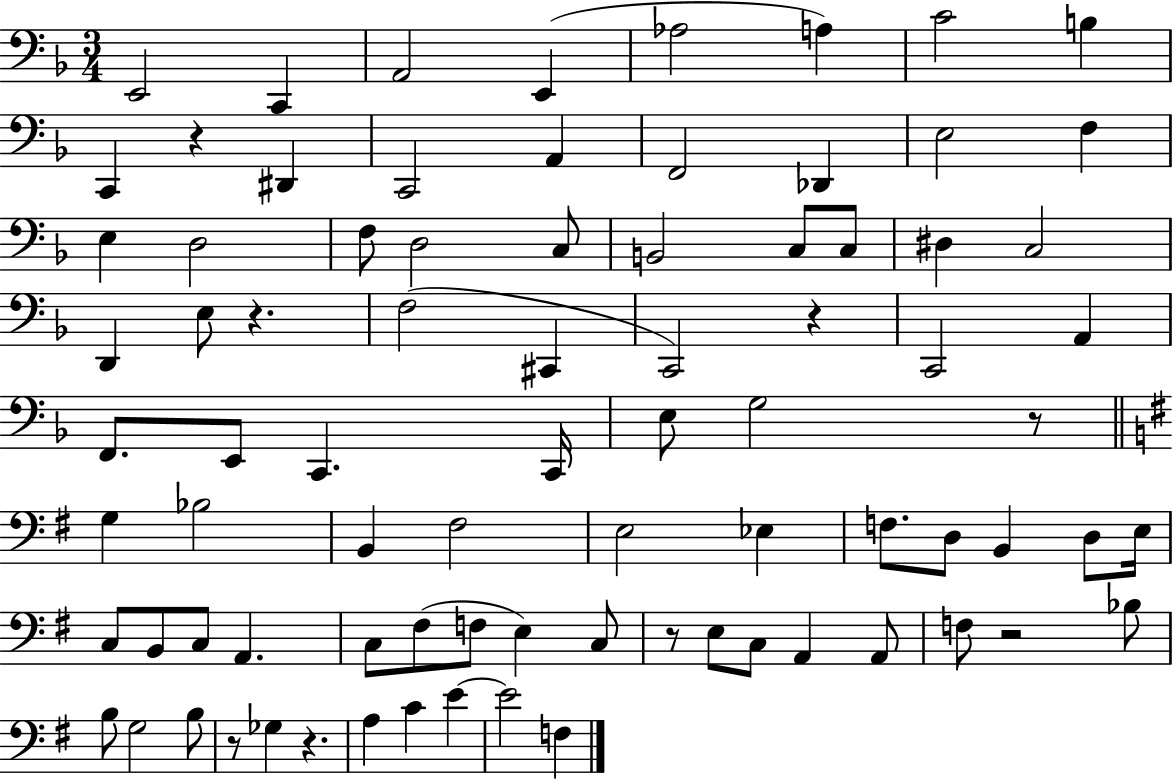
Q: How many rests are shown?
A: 8